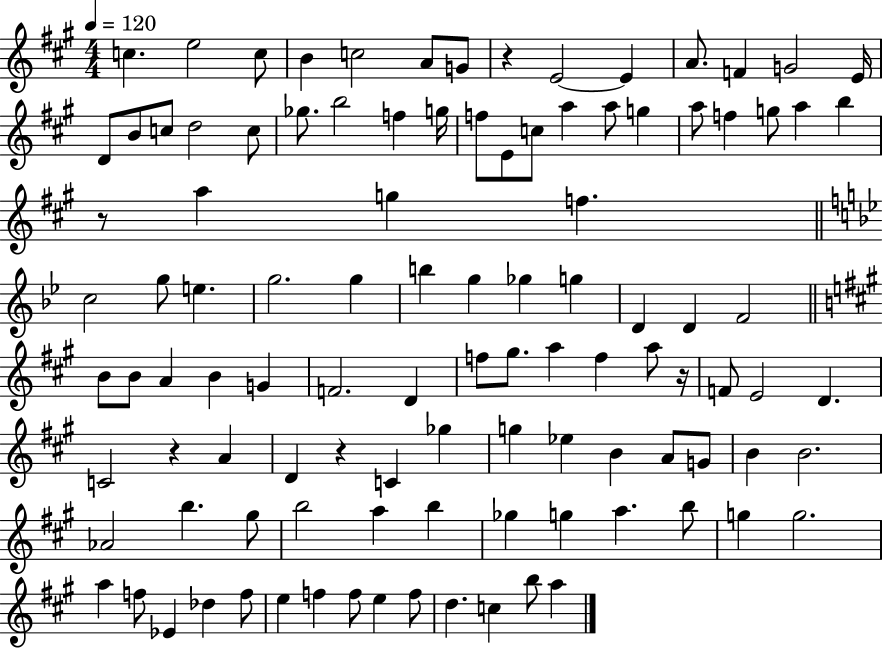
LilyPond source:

{
  \clef treble
  \numericTimeSignature
  \time 4/4
  \key a \major
  \tempo 4 = 120
  c''4. e''2 c''8 | b'4 c''2 a'8 g'8 | r4 e'2~ e'4 | a'8. f'4 g'2 e'16 | \break d'8 b'8 c''8 d''2 c''8 | ges''8. b''2 f''4 g''16 | f''8 e'8 c''8 a''4 a''8 g''4 | a''8 f''4 g''8 a''4 b''4 | \break r8 a''4 g''4 f''4. | \bar "||" \break \key bes \major c''2 g''8 e''4. | g''2. g''4 | b''4 g''4 ges''4 g''4 | d'4 d'4 f'2 | \break \bar "||" \break \key a \major b'8 b'8 a'4 b'4 g'4 | f'2. d'4 | f''8 gis''8. a''4 f''4 a''8 r16 | f'8 e'2 d'4. | \break c'2 r4 a'4 | d'4 r4 c'4 ges''4 | g''4 ees''4 b'4 a'8 g'8 | b'4 b'2. | \break aes'2 b''4. gis''8 | b''2 a''4 b''4 | ges''4 g''4 a''4. b''8 | g''4 g''2. | \break a''4 f''8 ees'4 des''4 f''8 | e''4 f''4 f''8 e''4 f''8 | d''4. c''4 b''8 a''4 | \bar "|."
}